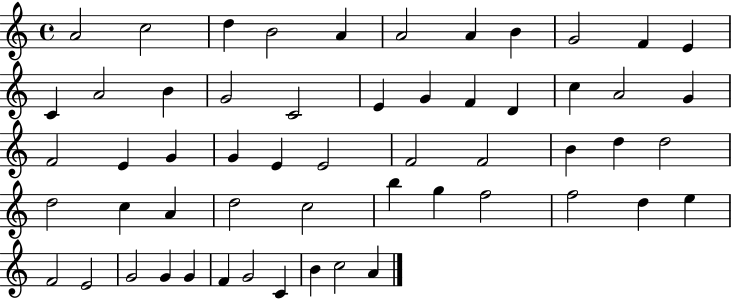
A4/h C5/h D5/q B4/h A4/q A4/h A4/q B4/q G4/h F4/q E4/q C4/q A4/h B4/q G4/h C4/h E4/q G4/q F4/q D4/q C5/q A4/h G4/q F4/h E4/q G4/q G4/q E4/q E4/h F4/h F4/h B4/q D5/q D5/h D5/h C5/q A4/q D5/h C5/h B5/q G5/q F5/h F5/h D5/q E5/q F4/h E4/h G4/h G4/q G4/q F4/q G4/h C4/q B4/q C5/h A4/q